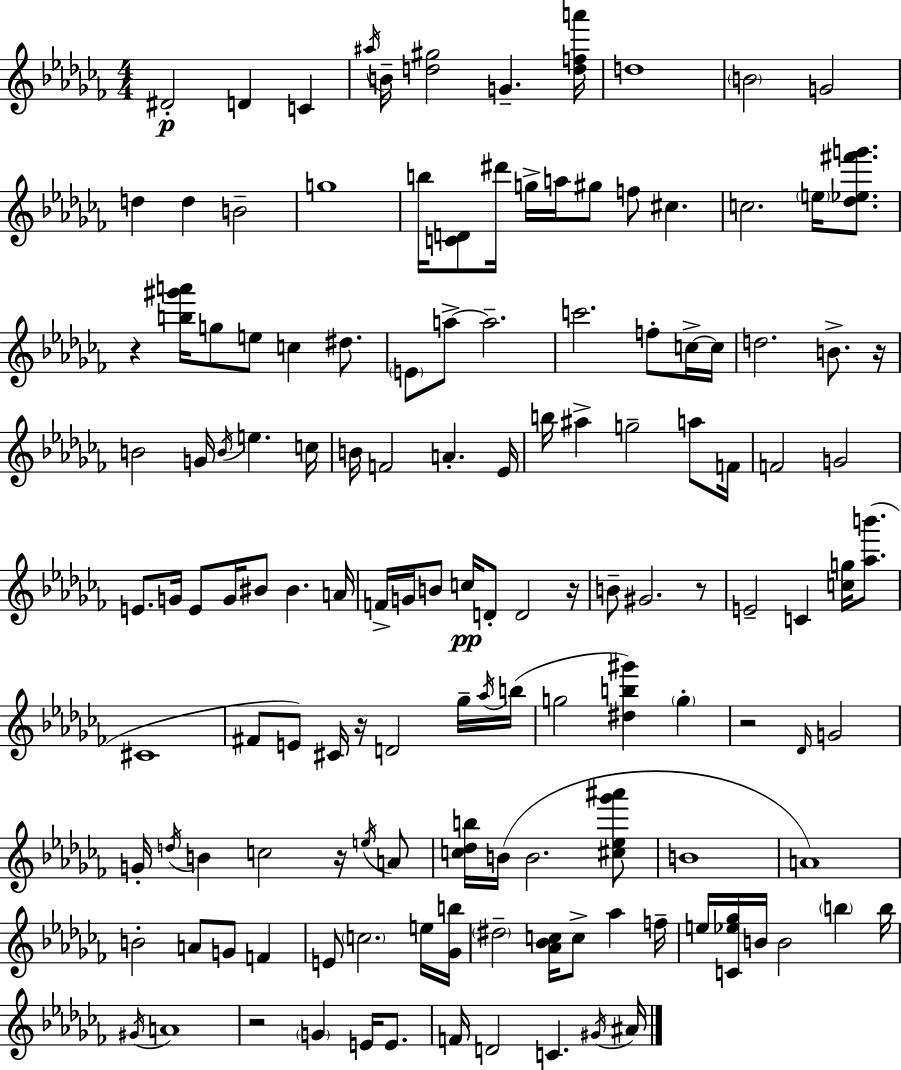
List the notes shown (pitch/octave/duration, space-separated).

D#4/h D4/q C4/q {A#5/s} B4/s [D5,G#5]/h G4/q. [D5,F5,A6]/s D5/w B4/h G4/h D5/q D5/q B4/h G5/w B5/s [C4,D4]/e D#6/s G5/s A5/s G#5/e F5/e C#5/q. C5/h. E5/s [Db5,Eb5,F#6,G6]/e. R/q [B5,G#6,A6]/s G5/e E5/e C5/q D#5/e. E4/e A5/e A5/h. C6/h. F5/e C5/s C5/s D5/h. B4/e. R/s B4/h G4/s {B4/s} E5/q. C5/s B4/s F4/h A4/q. Eb4/s B5/s A#5/q G5/h A5/e F4/s F4/h G4/h E4/e. G4/s E4/e G4/s B#4/e B#4/q. A4/s F4/s G4/s B4/e C5/s D4/e D4/h R/s B4/e G#4/h. R/e E4/h C4/q [C5,G5]/s [Ab5,B6]/e. C#4/w F#4/e E4/e C#4/s R/s D4/h Gb5/s {Ab5/s} B5/s G5/h [D#5,B5,G#6]/q G5/q R/h {Db4/s} G4/h G4/s {D5/s} B4/q C5/h R/s {E5/s} A4/e [C5,Db5,B5]/s B4/s B4/h. [C#5,Eb5,Gb6,A#6]/e B4/w A4/w B4/h A4/e G4/e F4/q E4/e C5/h. E5/s [Gb4,B5]/s D#5/h [Ab4,Bb4,C5]/s C5/e Ab5/q F5/s E5/s [C4,Eb5,Gb5]/s B4/s B4/h B5/q B5/s {G#4/s} A4/w R/h G4/q E4/s E4/e. F4/s D4/h C4/q. {G#4/s} A#4/s